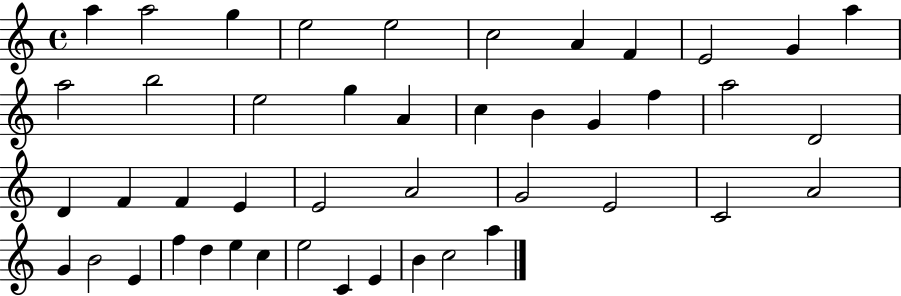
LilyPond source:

{
  \clef treble
  \time 4/4
  \defaultTimeSignature
  \key c \major
  a''4 a''2 g''4 | e''2 e''2 | c''2 a'4 f'4 | e'2 g'4 a''4 | \break a''2 b''2 | e''2 g''4 a'4 | c''4 b'4 g'4 f''4 | a''2 d'2 | \break d'4 f'4 f'4 e'4 | e'2 a'2 | g'2 e'2 | c'2 a'2 | \break g'4 b'2 e'4 | f''4 d''4 e''4 c''4 | e''2 c'4 e'4 | b'4 c''2 a''4 | \break \bar "|."
}